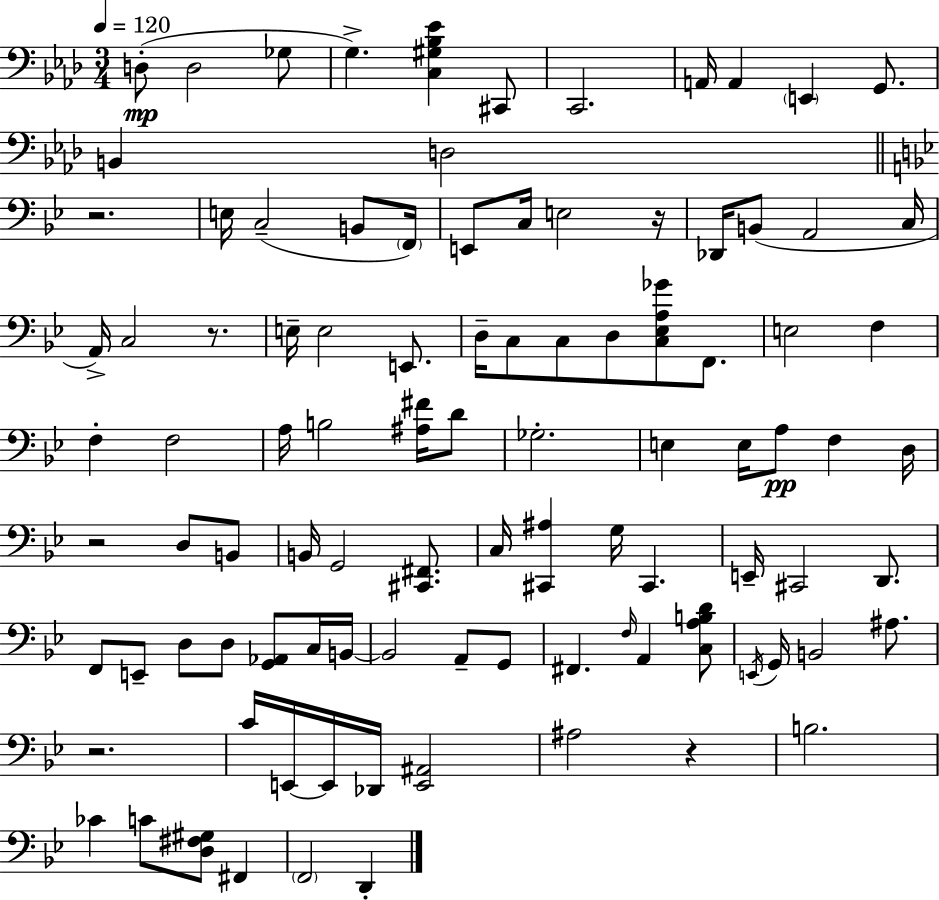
D3/e D3/h Gb3/e G3/q. [C3,G#3,Bb3,Eb4]/q C#2/e C2/h. A2/s A2/q E2/q G2/e. B2/q D3/h R/h. E3/s C3/h B2/e F2/s E2/e C3/s E3/h R/s Db2/s B2/e A2/h C3/s A2/s C3/h R/e. E3/s E3/h E2/e. D3/s C3/e C3/e D3/e [C3,Eb3,A3,Gb4]/e F2/e. E3/h F3/q F3/q F3/h A3/s B3/h [A#3,F#4]/s D4/e Gb3/h. E3/q E3/s A3/e F3/q D3/s R/h D3/e B2/e B2/s G2/h [C#2,F#2]/e. C3/s [C#2,A#3]/q G3/s C#2/q. E2/s C#2/h D2/e. F2/e E2/e D3/e D3/e [G2,Ab2]/e C3/s B2/s B2/h A2/e G2/e F#2/q. {F3/s} A2/q [C3,A3,B3,D4]/e {E2/s} G2/s B2/h A#3/e. R/h. C4/s E2/s E2/s Db2/s [E2,A#2]/h A#3/h R/q B3/h. Cb4/q C4/e [D3,F#3,G#3]/e F#2/q F2/h D2/q